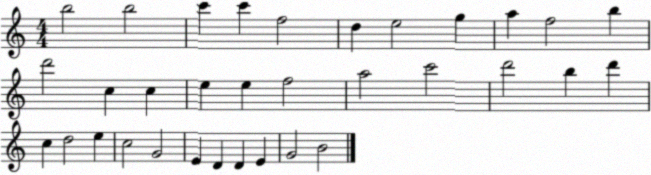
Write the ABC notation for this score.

X:1
T:
M:4/4
L:1/8
K:C
b4 b4 | c'2 c'2 f4 | d2 e4 g2 | a2 f4 b2 |
d'4 c2 c2 | e2 e2 f4 | a4 c'4 | d'4 b2 d'2 |
c2 d4 e2 | c4 G4 | E2 D2 D2 E2 | G4 B4 |]